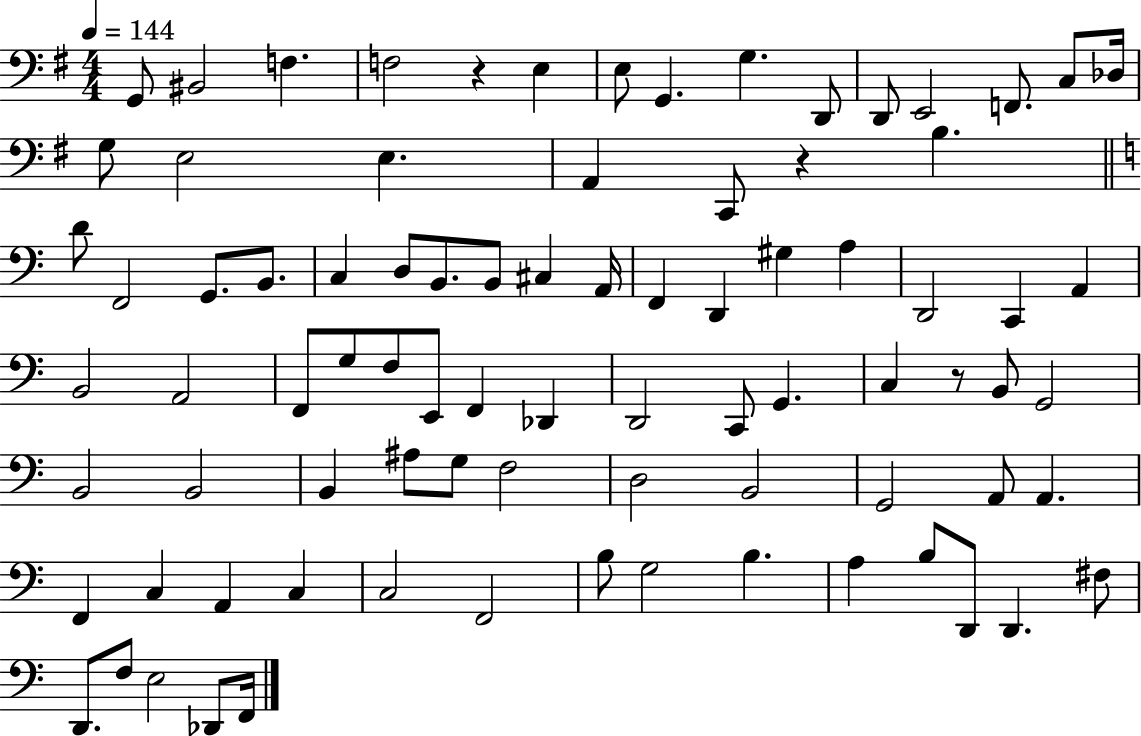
G2/e B#2/h F3/q. F3/h R/q E3/q E3/e G2/q. G3/q. D2/e D2/e E2/h F2/e. C3/e Db3/s G3/e E3/h E3/q. A2/q C2/e R/q B3/q. D4/e F2/h G2/e. B2/e. C3/q D3/e B2/e. B2/e C#3/q A2/s F2/q D2/q G#3/q A3/q D2/h C2/q A2/q B2/h A2/h F2/e G3/e F3/e E2/e F2/q Db2/q D2/h C2/e G2/q. C3/q R/e B2/e G2/h B2/h B2/h B2/q A#3/e G3/e F3/h D3/h B2/h G2/h A2/e A2/q. F2/q C3/q A2/q C3/q C3/h F2/h B3/e G3/h B3/q. A3/q B3/e D2/e D2/q. F#3/e D2/e. F3/e E3/h Db2/e F2/s